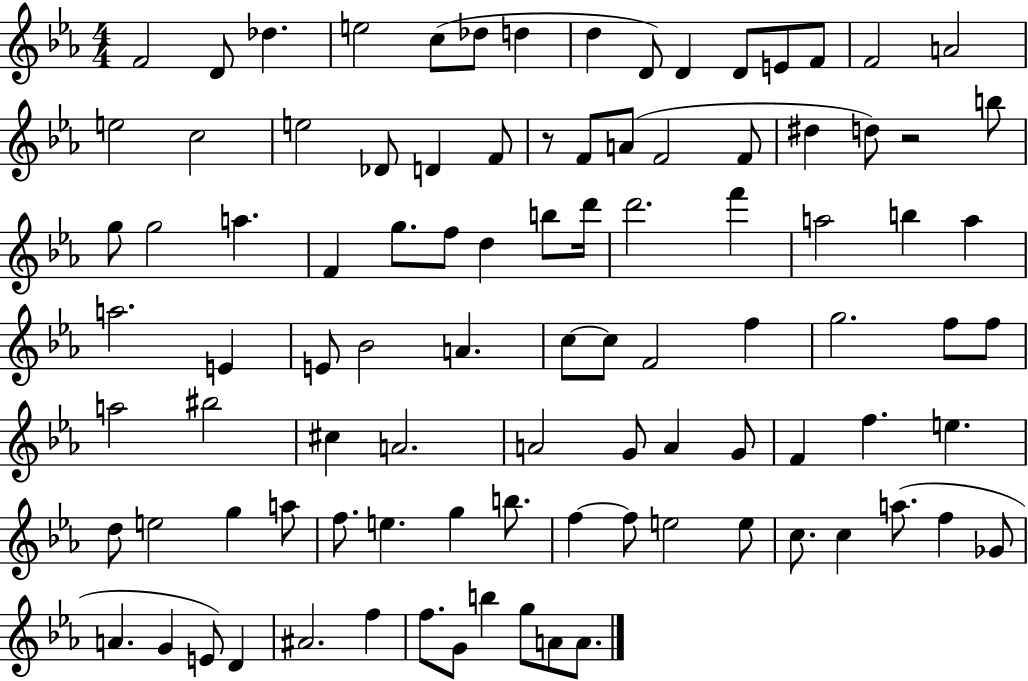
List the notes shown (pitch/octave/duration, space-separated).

F4/h D4/e Db5/q. E5/h C5/e Db5/e D5/q D5/q D4/e D4/q D4/e E4/e F4/e F4/h A4/h E5/h C5/h E5/h Db4/e D4/q F4/e R/e F4/e A4/e F4/h F4/e D#5/q D5/e R/h B5/e G5/e G5/h A5/q. F4/q G5/e. F5/e D5/q B5/e D6/s D6/h. F6/q A5/h B5/q A5/q A5/h. E4/q E4/e Bb4/h A4/q. C5/e C5/e F4/h F5/q G5/h. F5/e F5/e A5/h B#5/h C#5/q A4/h. A4/h G4/e A4/q G4/e F4/q F5/q. E5/q. D5/e E5/h G5/q A5/e F5/e. E5/q. G5/q B5/e. F5/q F5/e E5/h E5/e C5/e. C5/q A5/e. F5/q Gb4/e A4/q. G4/q E4/e D4/q A#4/h. F5/q F5/e. G4/e B5/q G5/e A4/e A4/e.